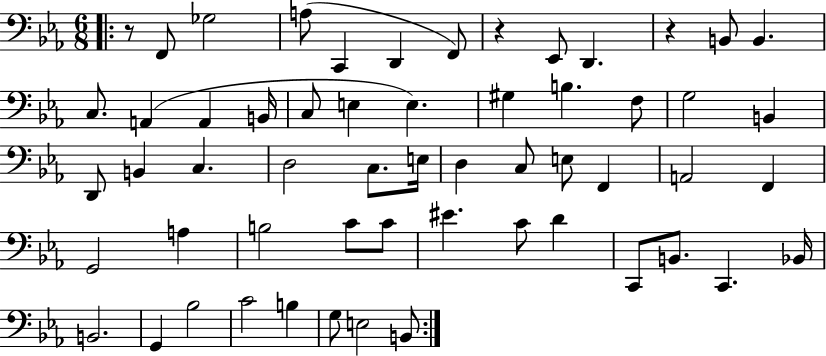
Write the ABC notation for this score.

X:1
T:
M:6/8
L:1/8
K:Eb clef=bass
|: z F,, _G,4 | (=A, C,,2 D,,2 F,,) | z2 E,, D,,3 | z2 =B,, =B,,3 |
C,3/2 (=A,,2 =A,,2 =B,,/2 | C, =E,2 =E,3) | ^G,2 =B,3 F, | G,4 =B,,2 |
D,, =B,,2 C,3 | D,4 C,3/2 =E,/2 | D,2 C, =E, F,,2 | =A,,4 F,,2 |
G,,4 =A,2 | =B,4 C C | ^E3 C D2 | C,, =B,,3/2 C,,3 _B,,/2 |
=B,,6 | G,,2 B,4 | C4 =B,2 | G, =E,4 =B,, :|